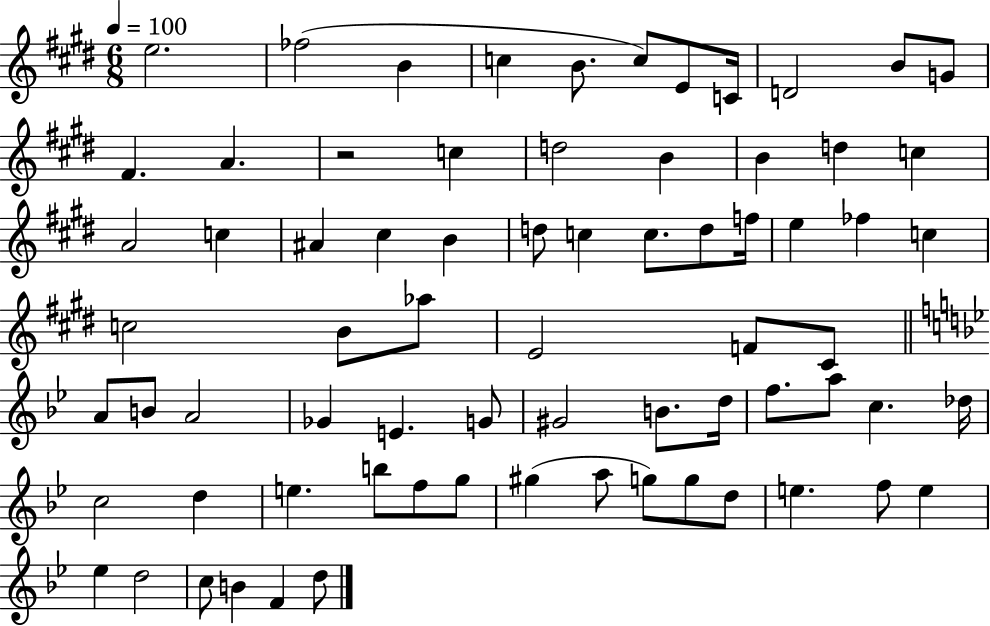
X:1
T:
M:6/8
L:1/8
Q:1/4=100
K:E
e6 | (_f4 B2 | =c2 B3/2 =c) E =C/2 | =D4 B =G |
F3 A3 | z4 =c2 | =d4 B2 | B2 =d2 =c2 |
A4 =c2 | ^A2 c2 B2 | =d =c2 =c3/2 =d =f/2 | e2 _f2 =c2 |
=c4 B _a | E4 =F C ||
K:Bb
A =B A4 | _G2 =E3 =G | ^G4 =B3/2 d/2 | f3/2 a c3 _d/2 |
c4 d2 | =e3 =b f g | (^g2 a =g) =g d | =e3 f =e2 |
e2 d4 | c =B2 F2 d |]